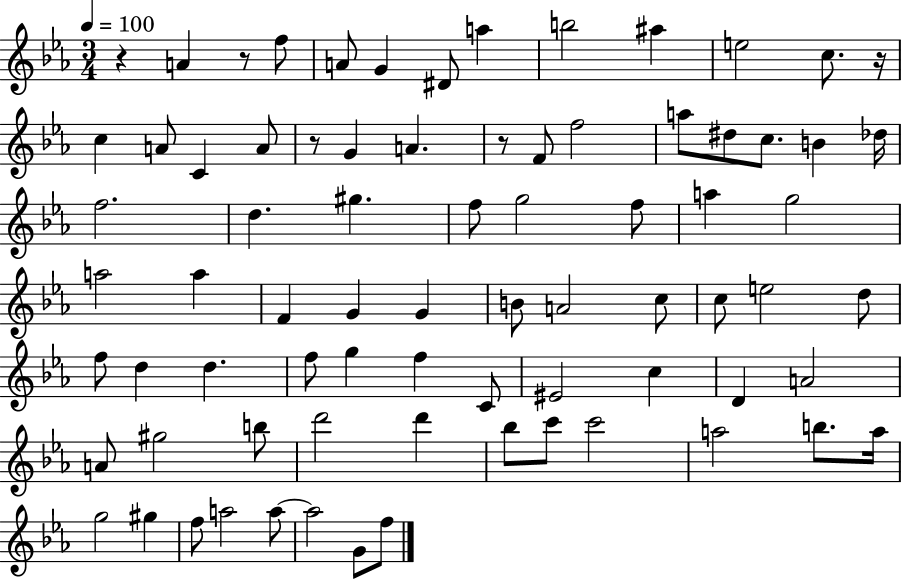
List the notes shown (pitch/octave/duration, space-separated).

R/q A4/q R/e F5/e A4/e G4/q D#4/e A5/q B5/h A#5/q E5/h C5/e. R/s C5/q A4/e C4/q A4/e R/e G4/q A4/q. R/e F4/e F5/h A5/e D#5/e C5/e. B4/q Db5/s F5/h. D5/q. G#5/q. F5/e G5/h F5/e A5/q G5/h A5/h A5/q F4/q G4/q G4/q B4/e A4/h C5/e C5/e E5/h D5/e F5/e D5/q D5/q. F5/e G5/q F5/q C4/e E#4/h C5/q D4/q A4/h A4/e G#5/h B5/e D6/h D6/q Bb5/e C6/e C6/h A5/h B5/e. A5/s G5/h G#5/q F5/e A5/h A5/e A5/h G4/e F5/e